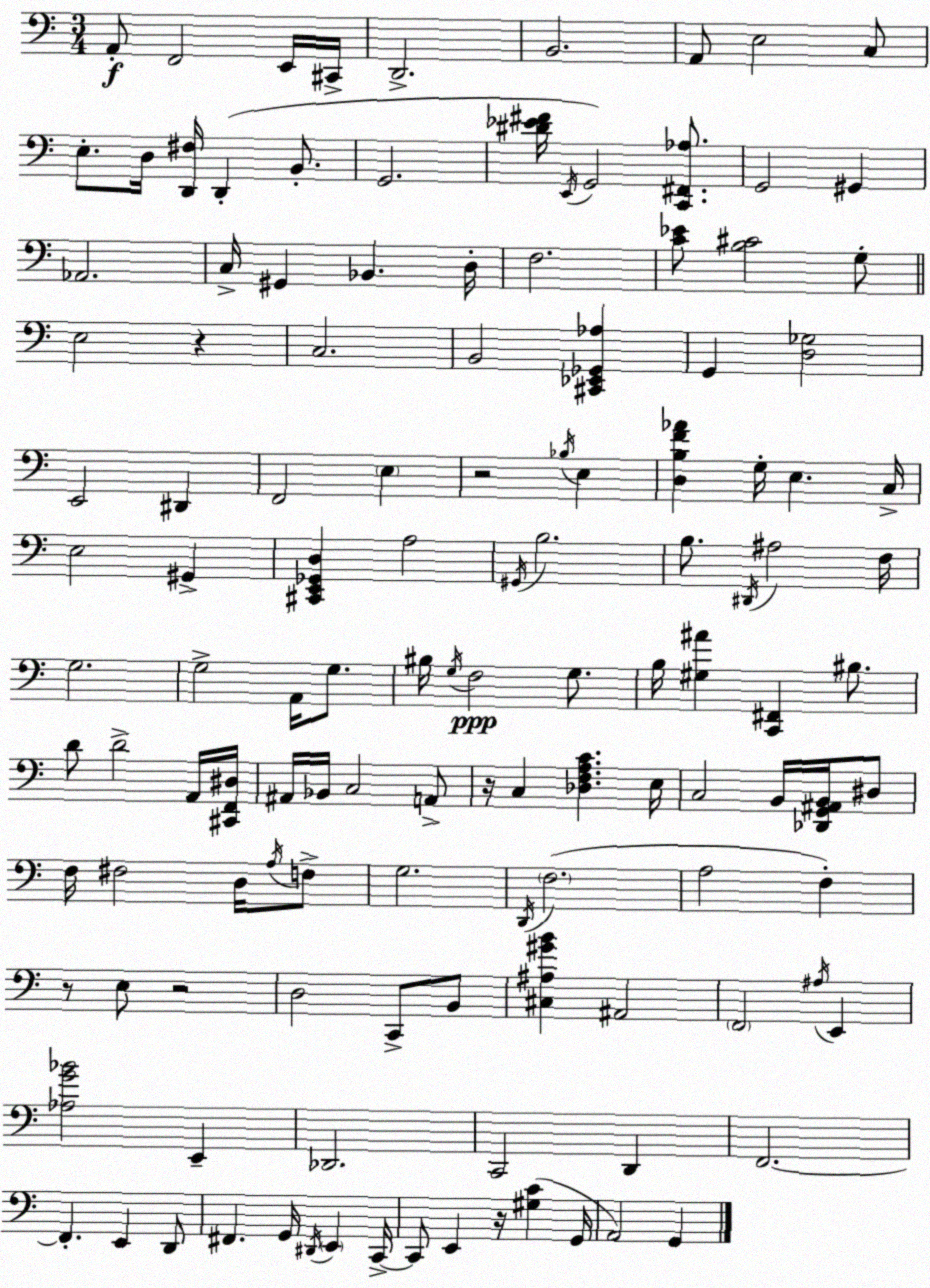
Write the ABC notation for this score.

X:1
T:
M:3/4
L:1/8
K:Am clef=bass
!f!.A,, F,,4 E,,/2 !accent!^C,,/2 | !accent!D,,6 | B,,6 | A,, E,4 C, |
.E,3/2 D,/2 [D,,^F,]/2 (.D,,2 .B,,3/2 | G,,6 | [^D_E^F]/2 {/=E,,/2} G,,4) [C,,^F,,_A,]3/2 | G,,4 ^G,,2 |
_A,,6 | !accent!C,/2 ^G,,2 _B,,3 .D,/2 | F,6 | [C_E] [B,^C]4 .G, ||
K:C clef=bass
E,4 z2 | C,6 | B,,4 [^C,,_E,,_G,,_A,]2 | G,,2 [D,_G,]4 |
E,,4 ^D,,2 | F,,4 E,2 | z4 {/_B,/2} E,2 | [D,B,F_A]2 .G,/2 E,3 !accent!C,/2 |
E,4 !accent!^G,,2 | [^C,,E,,_G,,D,]2 A,4 | {/^G,,/2} B,6 | B,3/2 {/^D,,/2} ^A,4 F,/2 |
G,6 | !accent!G,4 A,,/2 G,3/2 | ^B,/2 {/G,/2} !ppp!F,4 G,3/2 | B,/2 [^G,^A]2 [C,,^F,,]2 ^B,3/2 |
D !accent!D4 A,,/2 [^C,,F,,^D,]/2 | ^A,,/2 _B,,/2 C,4 !accent!=A,, | z/2 C,2 [_D,F,A,C]3 E,/2 | C,4 B,,/2 [_D,,G,,^A,,B,,]/2 ^D, |
F,/2 ^F,4 D,/2 {/A,/2} !accent!=F, | G,6 | {/D,,/2} (F,6 | A,4 .F,2) |
z E, z4 | D,4 !accent!C,, B,, | [^C,^A,^GB]2 ^A,,4 | F,,4 {/^A,/2} E,,2 |
[_A,G_B]4 !tenuto!E,,2 | _D,,6 | C,,4 D,,2 | F,,6- |
.F,,3 E,,2 D,, | ^F,,3 G,,/2 {/^D,,/2} E,,2 !accent!C,,/2- | C,, E,,2 z/2 ([^G,C]2 =G,,/2 | A,,4) G,,2 |]